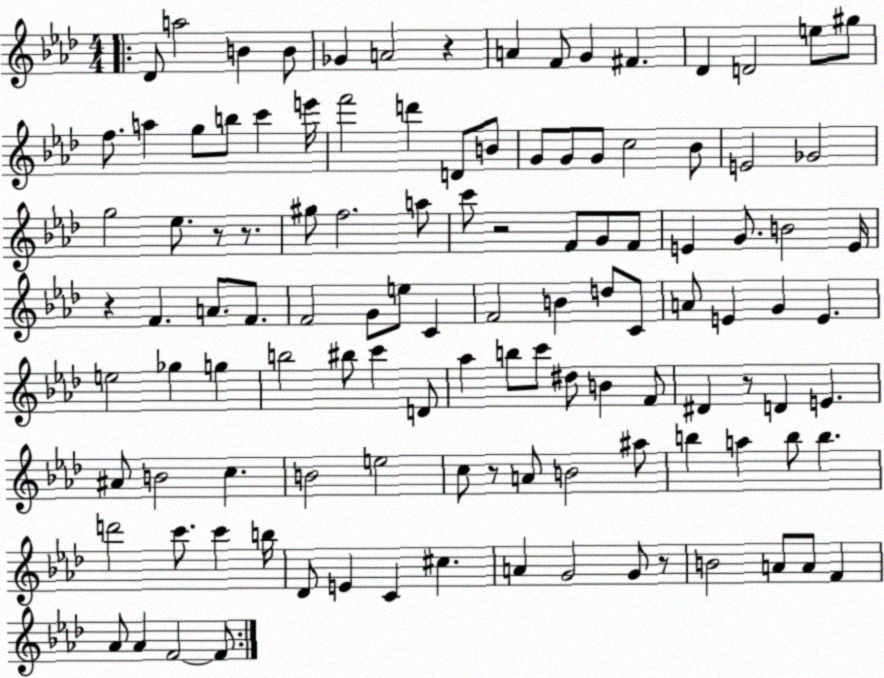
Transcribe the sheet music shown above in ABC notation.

X:1
T:
M:4/4
L:1/8
K:Ab
|: D =a4 =B2 =B | _G2 =A4 z2 | =A2 F G2 ^F3 | D2 =D4 =e ^g |
f3/2 =a2 g =b c'2 =e'/2 | f'4 =d'2 =D =B | G G G c4 B | =E4 _G4 |
g4 e3/2 z z3/2 | ^g f6 =a | c' z4 F G F | =E2 G3/2 =B4 =E/2 |
z2 F3 =A3/2 F3/2 | F4 G =e C2 | F4 =B2 =d C | =A =E2 G2 =E3 |
=e4 _g2 =g2 | =b4 ^b c'2 =D | a2 =b c' ^d =B2 F | ^D2 z =D2 =E3 |
^A =B4 c3 | =B4 =e4 | c z =A =B4 ^a | =b2 =a2 =b =b3 |
=d'4 c'3/2 c'2 =b/2 | D =E2 C2 ^c3 | =A2 G4 G z | =B4 =A =A F2 |
A A2 F4- F :|